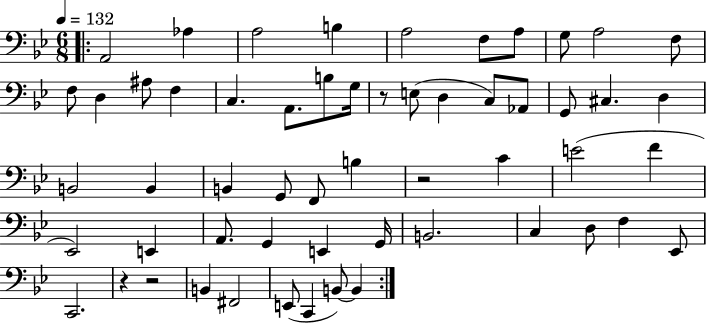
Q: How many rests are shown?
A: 4